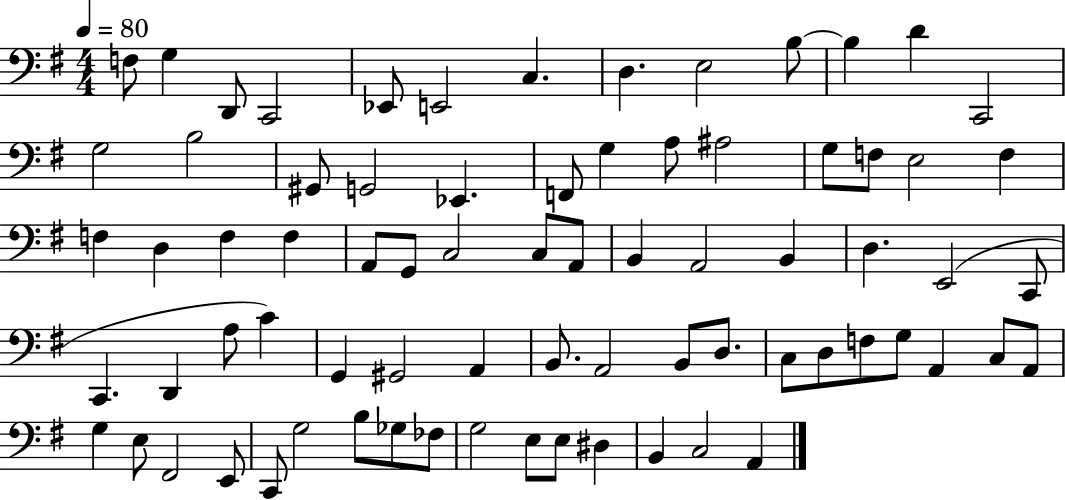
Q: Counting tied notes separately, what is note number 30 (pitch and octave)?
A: F3